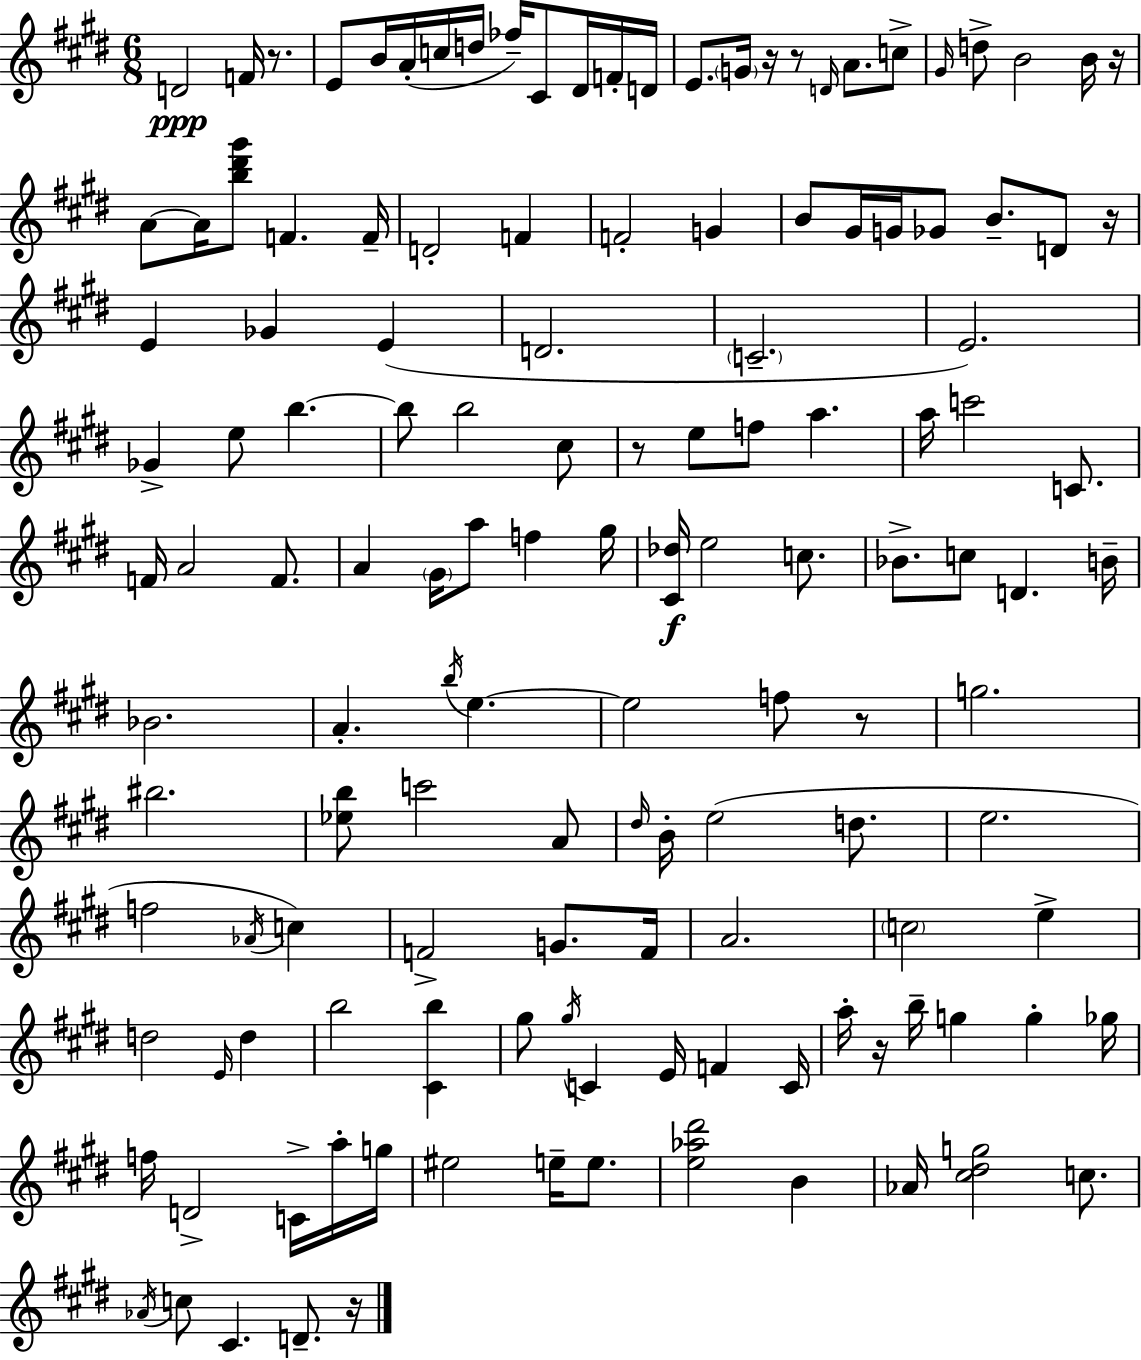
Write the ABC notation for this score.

X:1
T:
M:6/8
L:1/8
K:E
!ppp!=D4 =F/2 z3/2 | E B/2 (.A/2 =c/2 =d/2 !tenuto!_f/2) ^C ^D/2 .=F/2 =D/2 | E3/2 =G/2 z/2 z {=D/2} A3/2 !accent!=c | {G/2} !accent!=d B4 B/2 z/2 |
A- A/2 [bd'g'] =F3 !tenuto!=F/2 | .=D4 =F2 | .=F4 =G2 | B G/2 =G/2 _G !tenuto!B3/2 =D z/2 |
E2 _G2 (E2 | =D6 | !tenuto!=C6 | E6) |
!accent!_G2 e b3- | b b4 c | z e =f a3 | a/2 =c'4 =C3/2 |
=F/2 A4 =F3/2 | A2 G/2 a =f2 g/2 | !f![C_d]/2 e4 =c3/2 | !accent!_B3/2 =c =D3 !tenuto!=B/2 |
_B6 | .A3 {/b/2} e3- | e4 =f z | =g6 |
^b6 | [_eb] =c'4 A | {d/2} .B/2 (e4 =d3/2 | e6 |
=f4 {/_A/2} =c2) | !accent!=F4 =G3/2 =F/2 | A6 | =c4 !accent!e2 |
=d4 {E/2} =d2 | b4 [Cb]2 | g {/g/2} =C2 E/2 =F2 =C/2 | .a/2 z/2 !tenuto!b/2 =g2 .=g2 _g/2 |
=f/2 !accent!=D4 !accent!=C/2 .a/2 =g/2 | ^e4 !tenuto!=e/2 =e3/2 | [e_ad']4 B2 | _A/2 [cd=g]4 =c3/2 |
{/_A/2} =c ^C3 !tenuto!=D3/2 z/2 |]